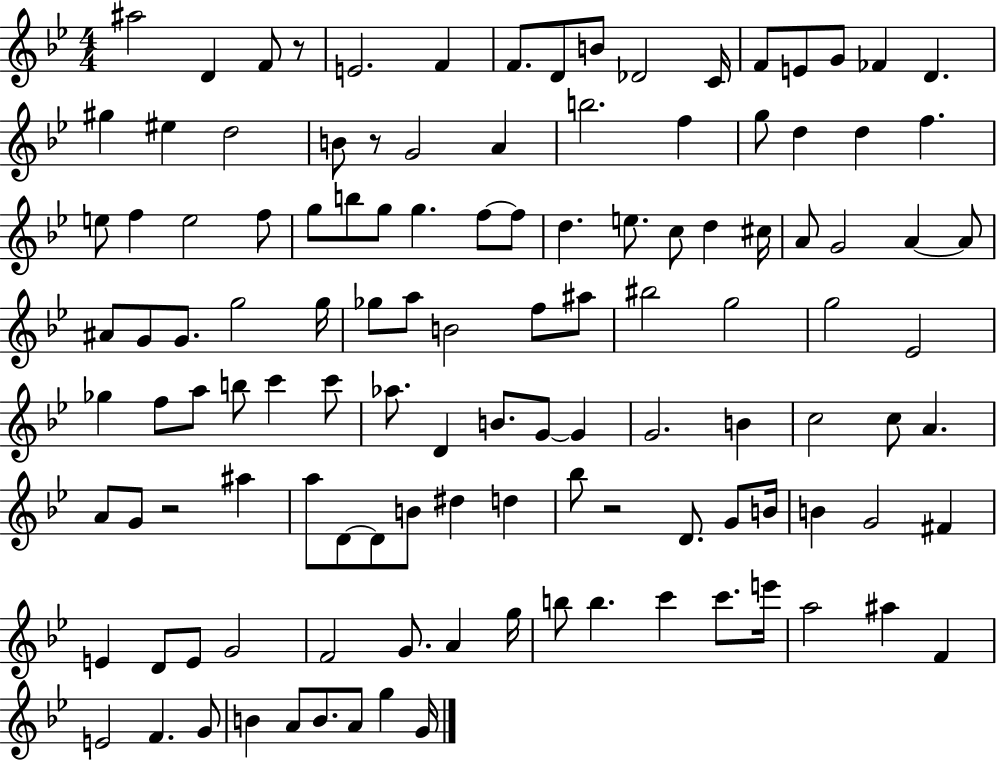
X:1
T:
M:4/4
L:1/8
K:Bb
^a4 D2 F z | =E6 F2 | F3/2 D =B _D4 C/2 | F =E G _F2 D3 |
^g2 ^e2 d4 | =B z G4 A2 | =b6 f2 | g d2 d2 f3 |
=e f2 =e4 f | g =b g g3 f- f | d3 =e3/2 c d2 ^c/2 | A G4 A2- A |
^A G G3/2 g4 g/2 | _g a =B4 f ^a | ^b4 g4 | g4 E4 |
_g2 f a =b c'2 c' | _a3/2 D2 =B3/2 G- G2 | G6 =B2 | c4 c A3 |
A G z4 ^a2 | a D- D =B ^d2 =d2 | b z4 D3/2 G =B/2 | =B2 G4 ^F2 |
=E2 D =E G4 | F4 G3/2 A2 g/2 | =b =b3 c'2 c'3/2 =e'/2 | a4 ^a2 F2 |
=E4 F3 G | =B2 A =B3/2 A g2 G/2 |]